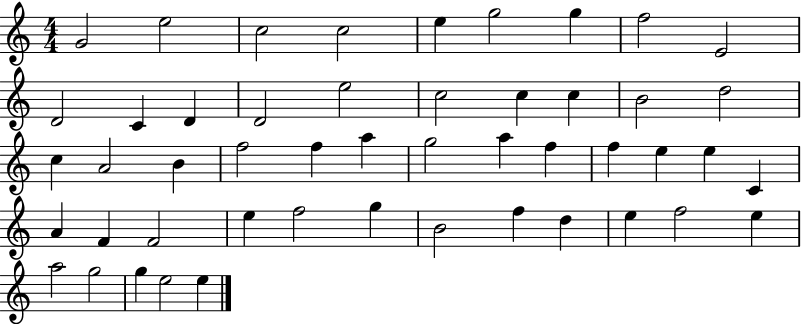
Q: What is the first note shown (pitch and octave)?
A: G4